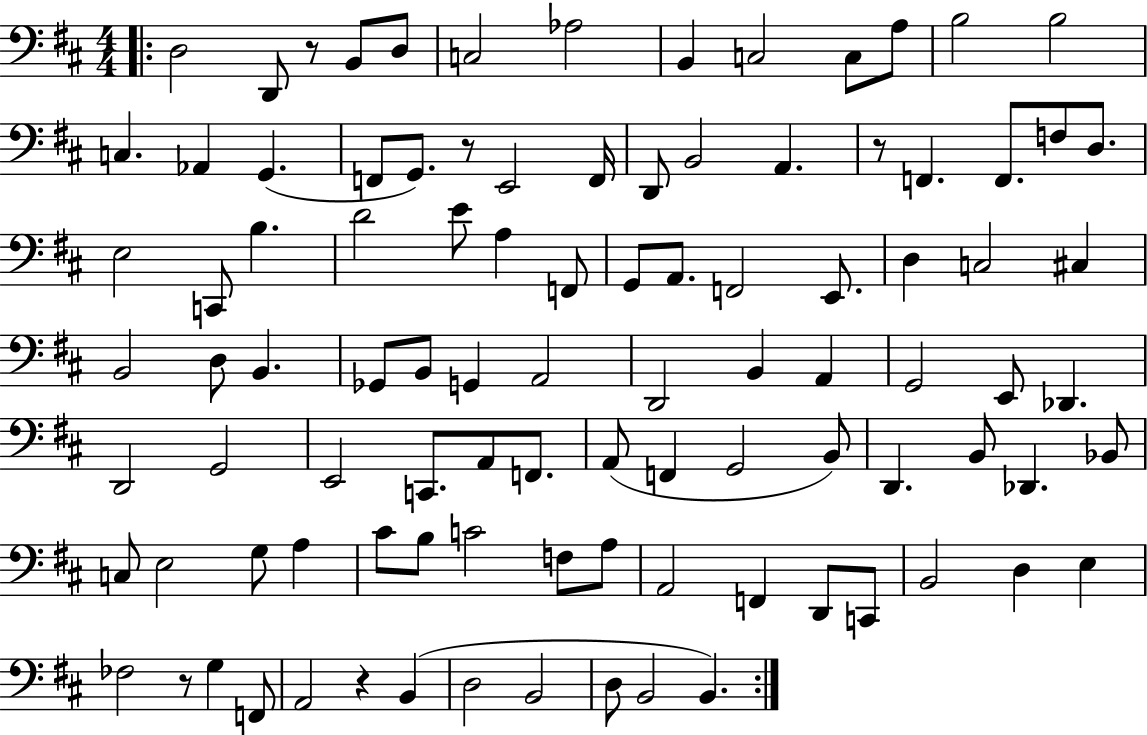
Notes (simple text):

D3/h D2/e R/e B2/e D3/e C3/h Ab3/h B2/q C3/h C3/e A3/e B3/h B3/h C3/q. Ab2/q G2/q. F2/e G2/e. R/e E2/h F2/s D2/e B2/h A2/q. R/e F2/q. F2/e. F3/e D3/e. E3/h C2/e B3/q. D4/h E4/e A3/q F2/e G2/e A2/e. F2/h E2/e. D3/q C3/h C#3/q B2/h D3/e B2/q. Gb2/e B2/e G2/q A2/h D2/h B2/q A2/q G2/h E2/e Db2/q. D2/h G2/h E2/h C2/e. A2/e F2/e. A2/e F2/q G2/h B2/e D2/q. B2/e Db2/q. Bb2/e C3/e E3/h G3/e A3/q C#4/e B3/e C4/h F3/e A3/e A2/h F2/q D2/e C2/e B2/h D3/q E3/q Fb3/h R/e G3/q F2/e A2/h R/q B2/q D3/h B2/h D3/e B2/h B2/q.